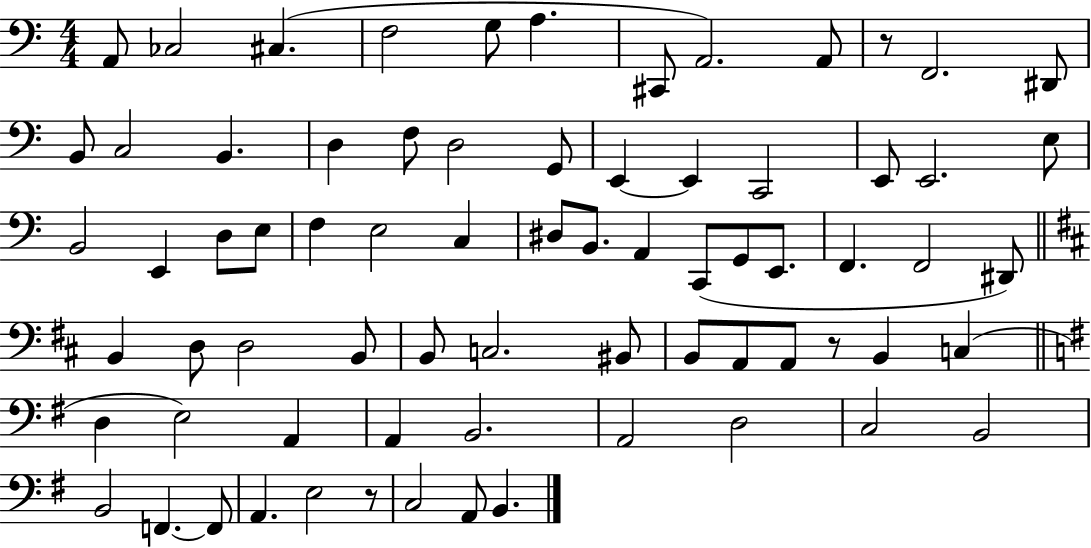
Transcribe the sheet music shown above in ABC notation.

X:1
T:
M:4/4
L:1/8
K:C clef=bass
A,, _C,4 (^C,3 | F,4 G, A,3 | ^C,, A,,6) A,, | z F,,6 ^D,, |
B,, C,4 B,,3 | D,2 F, D,4 G,, | E,,2- E,,2 C,,4 | E,, E,,6 E, |
B,,4 E,,2 D, E, | F,2 E,4 C,2 | ^D, B,,3/2 A,,2 (C,, G,, E,,3/2 | F,,3 F,,4 ^D,,) ||
K:Bm clef=bass
B,,2 D, D,4 B,, | B,, =C,6 ^B,, | B,, A,, A,, z B,,2 (=C,2 ||
K:Em clef=bass
D,2 E,4) A,,2 | A,,2 B,,6 | A,,4 D,4 | C,4 B,,4 |
B,,4 =F,,3- =F,, | A,,3 E,4 z | C,4 A,, B,,3 |]